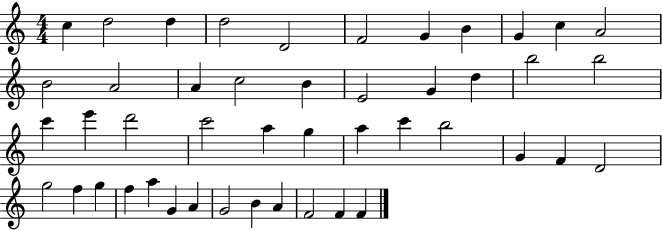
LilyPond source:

{
  \clef treble
  \numericTimeSignature
  \time 4/4
  \key c \major
  c''4 d''2 d''4 | d''2 d'2 | f'2 g'4 b'4 | g'4 c''4 a'2 | \break b'2 a'2 | a'4 c''2 b'4 | e'2 g'4 d''4 | b''2 b''2 | \break c'''4 e'''4 d'''2 | c'''2 a''4 g''4 | a''4 c'''4 b''2 | g'4 f'4 d'2 | \break g''2 f''4 g''4 | f''4 a''4 g'4 a'4 | g'2 b'4 a'4 | f'2 f'4 f'4 | \break \bar "|."
}